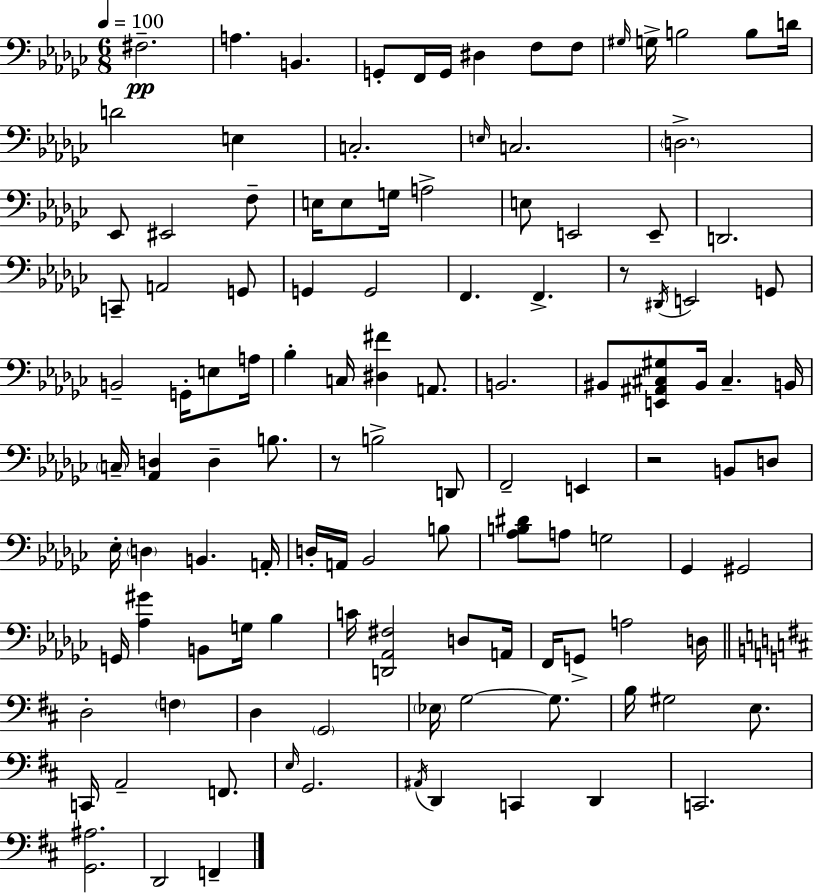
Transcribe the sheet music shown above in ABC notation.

X:1
T:
M:6/8
L:1/8
Q:1/4=100
K:Ebm clef=bass
!pp!!tenuto!^F,6 | =A,3 =B,,3 | .=G,, F,,/2 =G,,/2 ^D,2 F, F, | {^G,/2} !accent!=G,/2 =B,4 =B, =D/2 |
=D4 =E,2 | .=C,6 | {=E,/2} =C,6 | !accent!=D,6 |
E,, ^E,,4 !tenuto!F, | =E,/2 =E, =G,/2 !accent!=A,4 | =E, =E,,4 !tenuto!=E,, | =D,,6 |
!tenuto!=C,, =A,,4 =G,, | =G,,2 =G,,4 | F,,3 !accent!F,,3 | z {/^D,,/2} =E,,4 =G,, |
!tenuto!=B,,4 .=G,,/2 =E, =A,/2 | .B,2 =C,/2 [^D,^F]2 =A,,3/2 | =B,,6 | ^B,, [=E,,^A,,^C,^G,] ^B,,/2 !tenuto!^C,3 =B,,/2 |
!tenuto!=C,/2 [A,,=D,]2 !tenuto!=D,2 =B,3/2 | z !accent!=B,4 =D,, | !tenuto!F,,4 =E,,2 | z4 =B,, =D, |
.E,/2 =D,2 =B,,3 .=A,,/2 | .=D,/2 =A,,/2 B,,4 =B, | [A,=B,^D] =A, =G,4 | G,,2 ^G,,4 |
=G,,/2 [A,^G]2 =B,, =G,/2 _B,2 | =C/2 [=D,,A,,^F,]4 =D, =A,,/2 | F,,/2 !accent!=G,, =A,4 =D,/2 ||
K:D clef=bass
.D,4 =F,2 | D,2 G,,4 | _E,/2 G,4- G,3/2 | B,/2 ^G,4 E,3/2 |
=C,,/2 !tenuto!A,,4 =F,,3/2 | {E,/2} G,,6 | {/^A,,/2} D,,2 =C,,2 D,,2 | =C,,6 |
[G,,^A,]6 | D,,4 !tenuto!=F,,2 |]